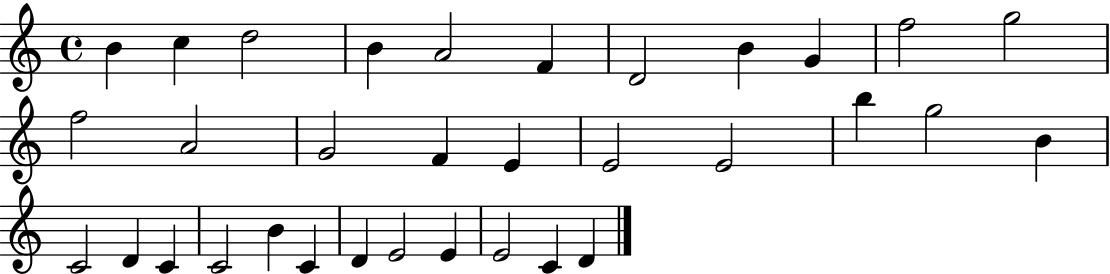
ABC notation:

X:1
T:
M:C
L:1/8
K:C
B2 c2 d4 | B2 A4 F2 | D4 B2 G2 | f4 g4 |
f4 A4 | G4 F2 E2 | E4 E4 | b2 g4 B2 |
C4 D2 C2 | C4 B2 C2 | D2 E4 E2 | E4 C2 D2 |]